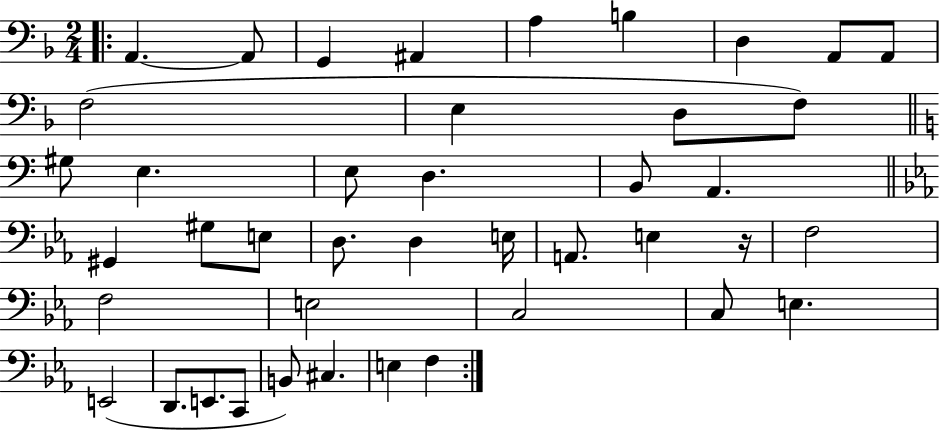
{
  \clef bass
  \numericTimeSignature
  \time 2/4
  \key f \major
  \repeat volta 2 { \bar ".|:" a,4.~ a,8 | g,4 ais,4 | a4 b4 | d4 a,8 a,8 | \break f2( | e4 d8 f8) | \bar "||" \break \key a \minor gis8 e4. | e8 d4. | b,8 a,4. | \bar "||" \break \key ees \major gis,4 gis8 e8 | d8. d4 e16 | a,8. e4 r16 | f2 | \break f2 | e2 | c2 | c8 e4. | \break e,2( | d,8. e,8. c,8 | b,8) cis4. | e4 f4 | \break }
}